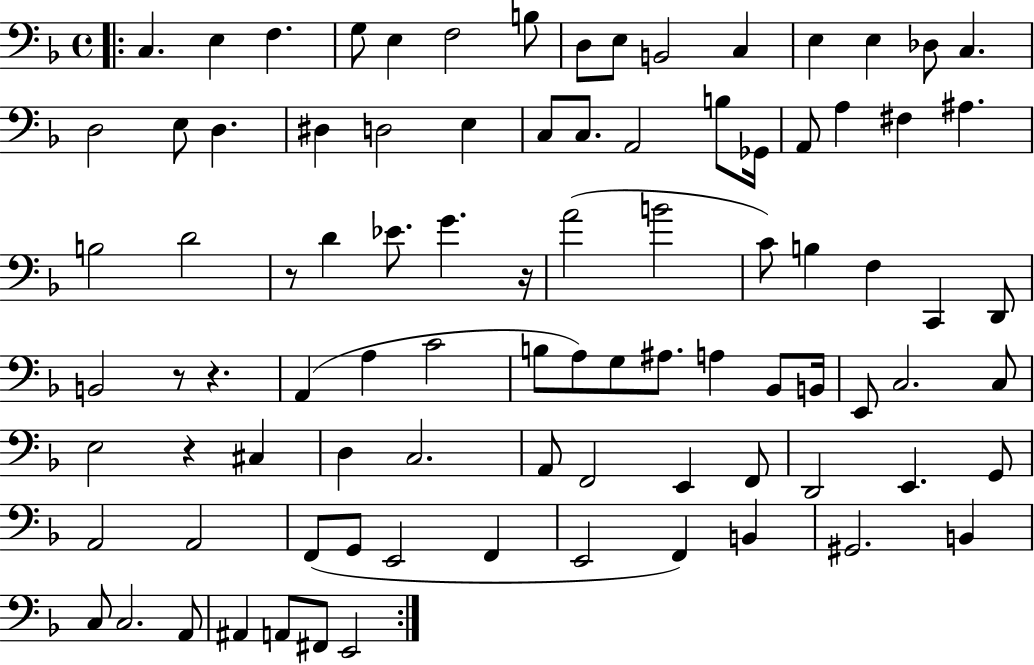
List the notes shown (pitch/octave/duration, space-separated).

C3/q. E3/q F3/q. G3/e E3/q F3/h B3/e D3/e E3/e B2/h C3/q E3/q E3/q Db3/e C3/q. D3/h E3/e D3/q. D#3/q D3/h E3/q C3/e C3/e. A2/h B3/e Gb2/s A2/e A3/q F#3/q A#3/q. B3/h D4/h R/e D4/q Eb4/e. G4/q. R/s A4/h B4/h C4/e B3/q F3/q C2/q D2/e B2/h R/e R/q. A2/q A3/q C4/h B3/e A3/e G3/e A#3/e. A3/q Bb2/e B2/s E2/e C3/h. C3/e E3/h R/q C#3/q D3/q C3/h. A2/e F2/h E2/q F2/e D2/h E2/q. G2/e A2/h A2/h F2/e G2/e E2/h F2/q E2/h F2/q B2/q G#2/h. B2/q C3/e C3/h. A2/e A#2/q A2/e F#2/e E2/h